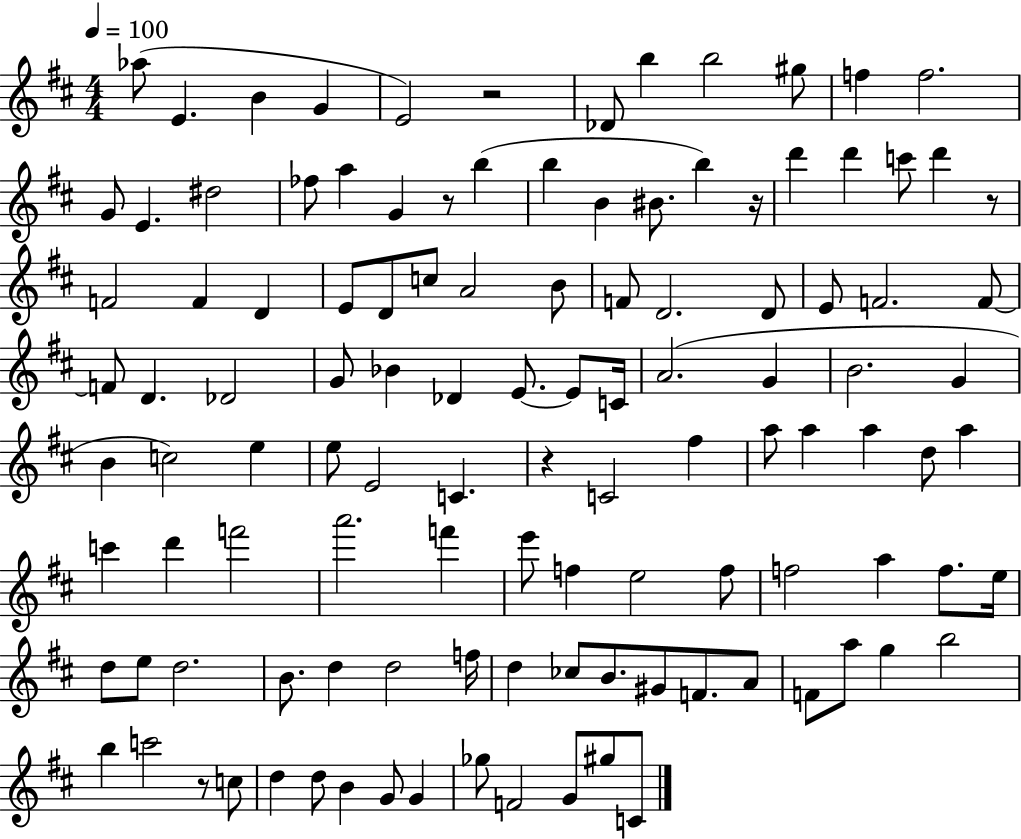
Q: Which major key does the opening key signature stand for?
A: D major